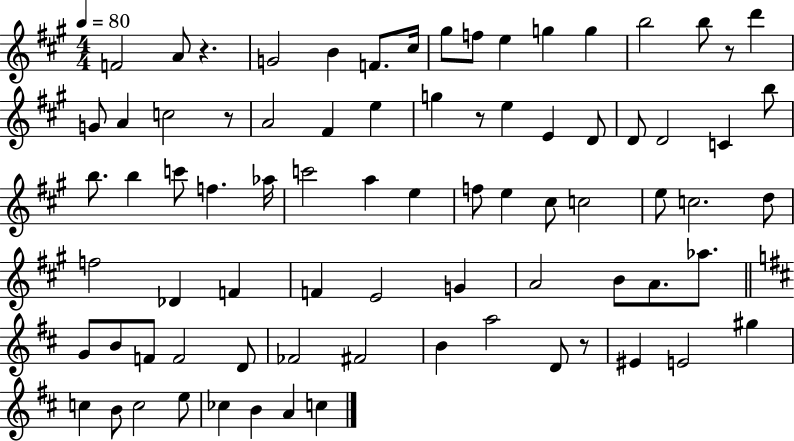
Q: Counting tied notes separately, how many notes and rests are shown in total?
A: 79